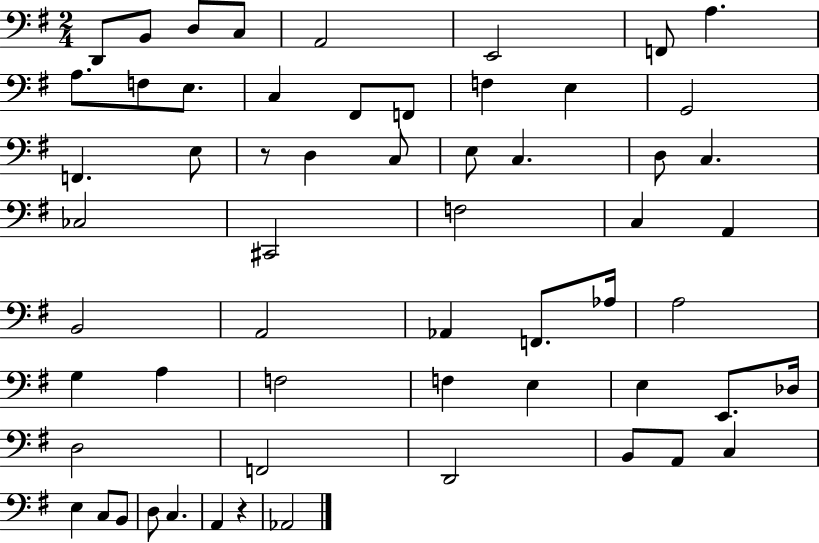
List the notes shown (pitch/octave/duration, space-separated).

D2/e B2/e D3/e C3/e A2/h E2/h F2/e A3/q. A3/e. F3/e E3/e. C3/q F#2/e F2/e F3/q E3/q G2/h F2/q. E3/e R/e D3/q C3/e E3/e C3/q. D3/e C3/q. Cb3/h C#2/h F3/h C3/q A2/q B2/h A2/h Ab2/q F2/e. Ab3/s A3/h G3/q A3/q F3/h F3/q E3/q E3/q E2/e. Db3/s D3/h F2/h D2/h B2/e A2/e C3/q E3/q C3/e B2/e D3/e C3/q. A2/q R/q Ab2/h